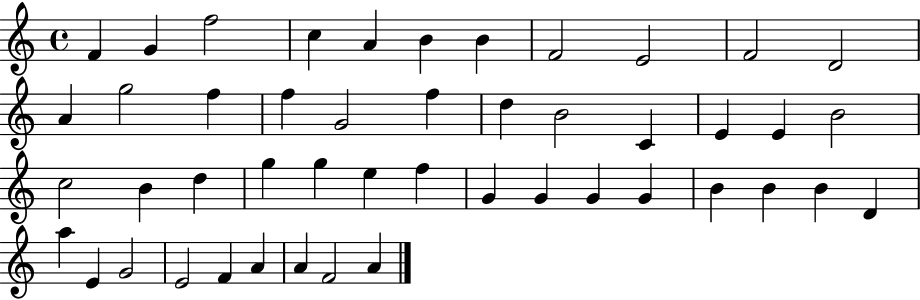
{
  \clef treble
  \time 4/4
  \defaultTimeSignature
  \key c \major
  f'4 g'4 f''2 | c''4 a'4 b'4 b'4 | f'2 e'2 | f'2 d'2 | \break a'4 g''2 f''4 | f''4 g'2 f''4 | d''4 b'2 c'4 | e'4 e'4 b'2 | \break c''2 b'4 d''4 | g''4 g''4 e''4 f''4 | g'4 g'4 g'4 g'4 | b'4 b'4 b'4 d'4 | \break a''4 e'4 g'2 | e'2 f'4 a'4 | a'4 f'2 a'4 | \bar "|."
}